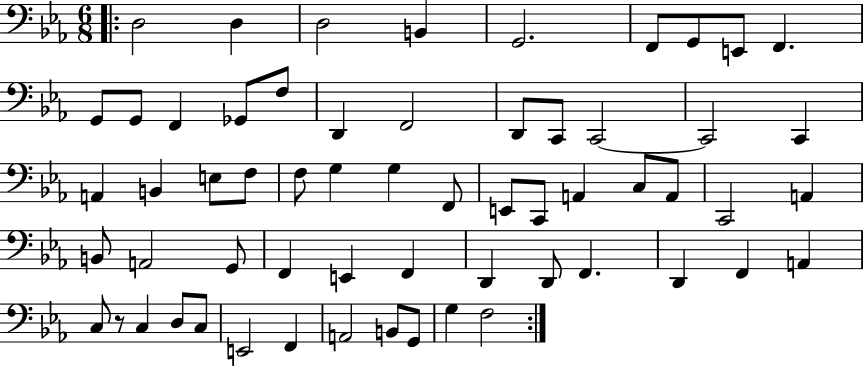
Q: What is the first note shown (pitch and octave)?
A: D3